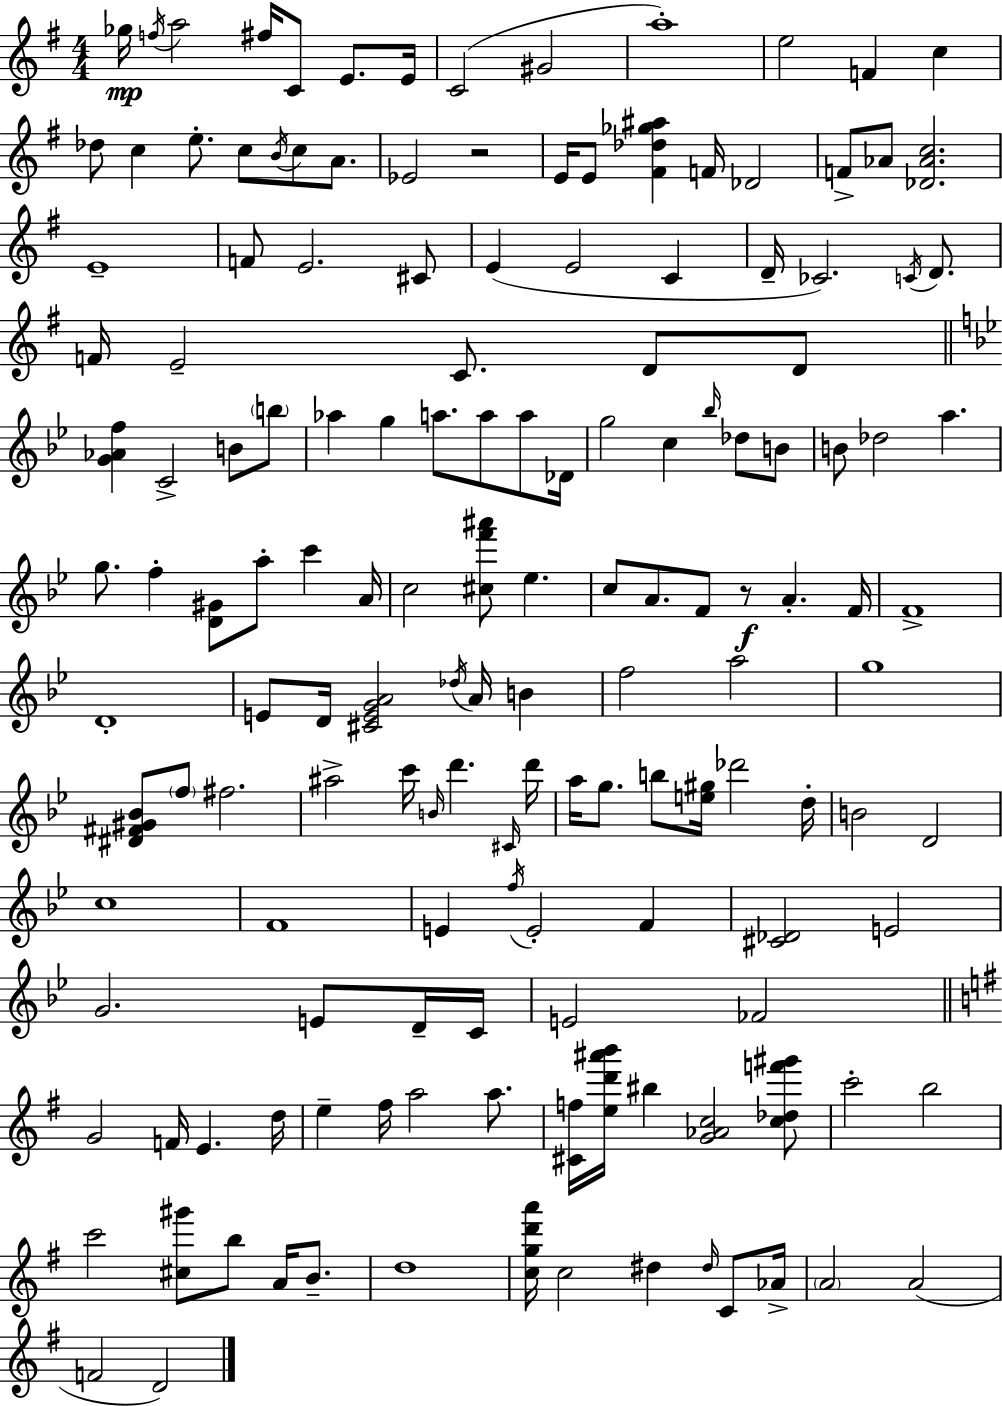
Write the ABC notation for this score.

X:1
T:
M:4/4
L:1/8
K:G
!mp!_g/2 {/=f/2} a4 ^f/2 C E3/2 E/2 | (C4 ^G4 | .a8) | e4 =F2 c2 |
_d c2 .e3/2 c {/B/2} c A3/2 | _E4 z4 | E/2 E [F_d_g^a]2 =F/2 _D4 | !accent!=F _A [_D_Ac]6 |
!tenuto!E8 | =F E6 ^C | (E2 E4 C2 | !tenuto!D/2 _C6) {/=C/2} D3/2 |
=F/2 !tenuto!E4 C3/2 D D ||
K:Gm
[G_Af]2 !accent!C4 =B =b | _a2 g2 =a3/2 =a =a _D/2 | g4 c2 {b/2} _d =B | =B _d4 a3 |
g3/2 .f2 [D^G] .a c'2 A/2 | c4 [^cf'^a'] e3 | c A3/2 F !f!z .A3 F/2 | !accent!F8 |
.D8 | =E D/2 [^C=EGA]4 {/_d/2} A/2 =B2 | f4 a4 | g8 |
[^D^F^GB] =f ^f6 | !accent!^a4 c'/2 {=B/2} d'3 {^C/2} d'/2 | a/2 g3/2 =b [=e^g]/2 _d'4 .=d/2 | =B4 D4 |
c8 | F8 | =E2 {/f/2} .=E4 F2 | [^C_D]4 =E4 |
G6 =E !tenuto!D/2 C/2 | =E4 _F4 ||
K:Em
G4 =F/2 E3 d/2 | !tenuto!e2 f/2 a4 a3/2 | [^C=f]/2 [ed'^a'b']/2 ^b2 [G_A=c]4 [=c_d=f'^g'] | .c'4 b4 |
c'4 [^c^g'] b A/2 !tenuto!B3/2 | d8 | [cgd'a']/2 c4 ^d2 {^d/2} C !accent!_A/2 | A4 (A4 |
=F4 D4) |]